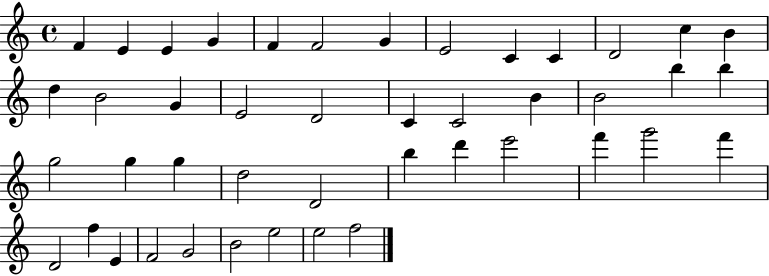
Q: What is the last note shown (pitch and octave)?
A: F5